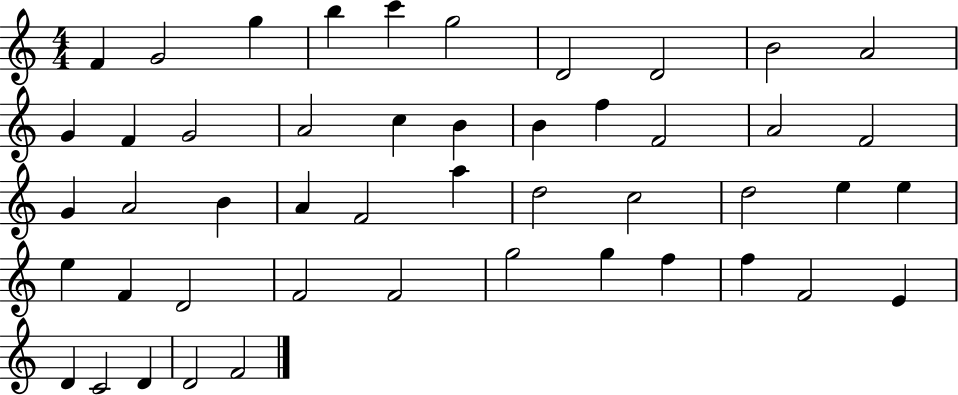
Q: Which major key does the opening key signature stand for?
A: C major